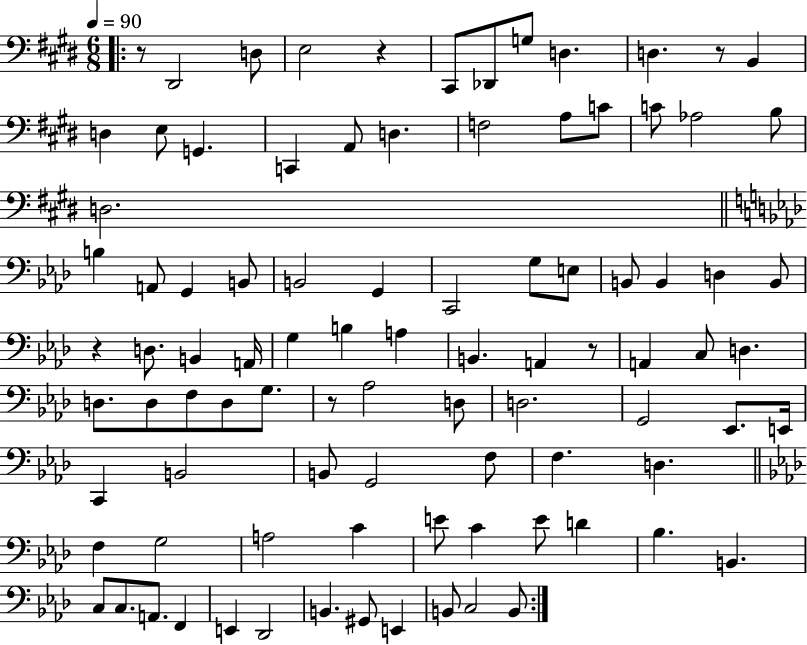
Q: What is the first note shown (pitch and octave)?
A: D#2